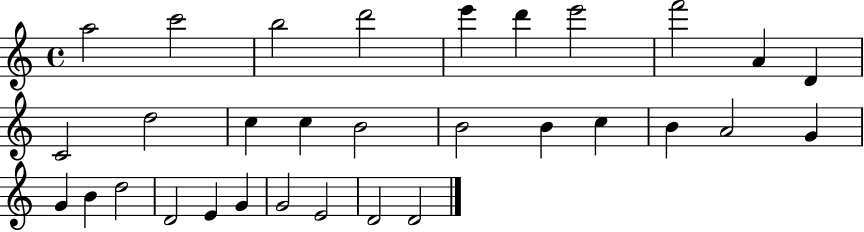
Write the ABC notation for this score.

X:1
T:
M:C
L:1/8
K:C
a4 c'4 | b4 d'4 | e'2 d'2 e'4 | f'4 A2 D2 |
C4 d4 | c2 c2 B4 | B4 B2 c2 | B2 A4 G2 |
G2 B2 d4 | D4 E2 G2 | G4 E4 | D4 D4 |]